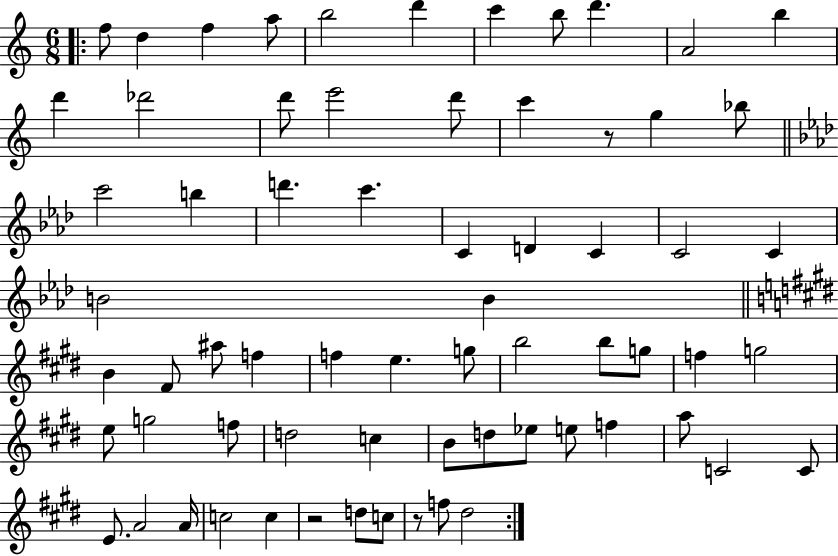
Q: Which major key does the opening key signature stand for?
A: C major